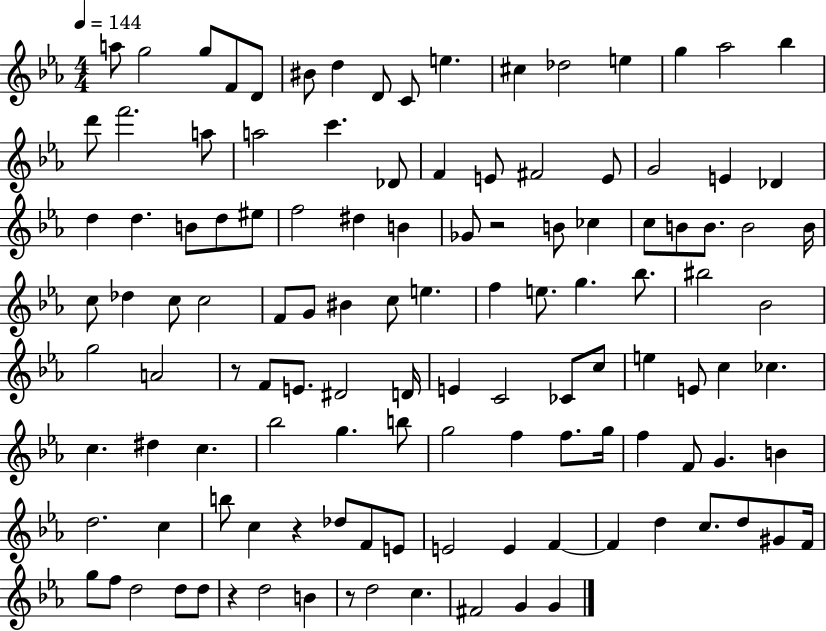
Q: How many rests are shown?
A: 5